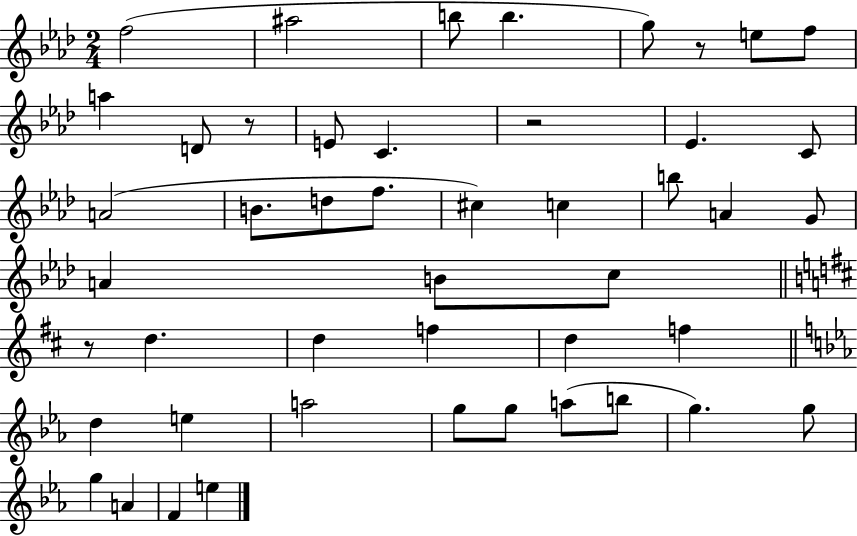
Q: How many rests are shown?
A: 4